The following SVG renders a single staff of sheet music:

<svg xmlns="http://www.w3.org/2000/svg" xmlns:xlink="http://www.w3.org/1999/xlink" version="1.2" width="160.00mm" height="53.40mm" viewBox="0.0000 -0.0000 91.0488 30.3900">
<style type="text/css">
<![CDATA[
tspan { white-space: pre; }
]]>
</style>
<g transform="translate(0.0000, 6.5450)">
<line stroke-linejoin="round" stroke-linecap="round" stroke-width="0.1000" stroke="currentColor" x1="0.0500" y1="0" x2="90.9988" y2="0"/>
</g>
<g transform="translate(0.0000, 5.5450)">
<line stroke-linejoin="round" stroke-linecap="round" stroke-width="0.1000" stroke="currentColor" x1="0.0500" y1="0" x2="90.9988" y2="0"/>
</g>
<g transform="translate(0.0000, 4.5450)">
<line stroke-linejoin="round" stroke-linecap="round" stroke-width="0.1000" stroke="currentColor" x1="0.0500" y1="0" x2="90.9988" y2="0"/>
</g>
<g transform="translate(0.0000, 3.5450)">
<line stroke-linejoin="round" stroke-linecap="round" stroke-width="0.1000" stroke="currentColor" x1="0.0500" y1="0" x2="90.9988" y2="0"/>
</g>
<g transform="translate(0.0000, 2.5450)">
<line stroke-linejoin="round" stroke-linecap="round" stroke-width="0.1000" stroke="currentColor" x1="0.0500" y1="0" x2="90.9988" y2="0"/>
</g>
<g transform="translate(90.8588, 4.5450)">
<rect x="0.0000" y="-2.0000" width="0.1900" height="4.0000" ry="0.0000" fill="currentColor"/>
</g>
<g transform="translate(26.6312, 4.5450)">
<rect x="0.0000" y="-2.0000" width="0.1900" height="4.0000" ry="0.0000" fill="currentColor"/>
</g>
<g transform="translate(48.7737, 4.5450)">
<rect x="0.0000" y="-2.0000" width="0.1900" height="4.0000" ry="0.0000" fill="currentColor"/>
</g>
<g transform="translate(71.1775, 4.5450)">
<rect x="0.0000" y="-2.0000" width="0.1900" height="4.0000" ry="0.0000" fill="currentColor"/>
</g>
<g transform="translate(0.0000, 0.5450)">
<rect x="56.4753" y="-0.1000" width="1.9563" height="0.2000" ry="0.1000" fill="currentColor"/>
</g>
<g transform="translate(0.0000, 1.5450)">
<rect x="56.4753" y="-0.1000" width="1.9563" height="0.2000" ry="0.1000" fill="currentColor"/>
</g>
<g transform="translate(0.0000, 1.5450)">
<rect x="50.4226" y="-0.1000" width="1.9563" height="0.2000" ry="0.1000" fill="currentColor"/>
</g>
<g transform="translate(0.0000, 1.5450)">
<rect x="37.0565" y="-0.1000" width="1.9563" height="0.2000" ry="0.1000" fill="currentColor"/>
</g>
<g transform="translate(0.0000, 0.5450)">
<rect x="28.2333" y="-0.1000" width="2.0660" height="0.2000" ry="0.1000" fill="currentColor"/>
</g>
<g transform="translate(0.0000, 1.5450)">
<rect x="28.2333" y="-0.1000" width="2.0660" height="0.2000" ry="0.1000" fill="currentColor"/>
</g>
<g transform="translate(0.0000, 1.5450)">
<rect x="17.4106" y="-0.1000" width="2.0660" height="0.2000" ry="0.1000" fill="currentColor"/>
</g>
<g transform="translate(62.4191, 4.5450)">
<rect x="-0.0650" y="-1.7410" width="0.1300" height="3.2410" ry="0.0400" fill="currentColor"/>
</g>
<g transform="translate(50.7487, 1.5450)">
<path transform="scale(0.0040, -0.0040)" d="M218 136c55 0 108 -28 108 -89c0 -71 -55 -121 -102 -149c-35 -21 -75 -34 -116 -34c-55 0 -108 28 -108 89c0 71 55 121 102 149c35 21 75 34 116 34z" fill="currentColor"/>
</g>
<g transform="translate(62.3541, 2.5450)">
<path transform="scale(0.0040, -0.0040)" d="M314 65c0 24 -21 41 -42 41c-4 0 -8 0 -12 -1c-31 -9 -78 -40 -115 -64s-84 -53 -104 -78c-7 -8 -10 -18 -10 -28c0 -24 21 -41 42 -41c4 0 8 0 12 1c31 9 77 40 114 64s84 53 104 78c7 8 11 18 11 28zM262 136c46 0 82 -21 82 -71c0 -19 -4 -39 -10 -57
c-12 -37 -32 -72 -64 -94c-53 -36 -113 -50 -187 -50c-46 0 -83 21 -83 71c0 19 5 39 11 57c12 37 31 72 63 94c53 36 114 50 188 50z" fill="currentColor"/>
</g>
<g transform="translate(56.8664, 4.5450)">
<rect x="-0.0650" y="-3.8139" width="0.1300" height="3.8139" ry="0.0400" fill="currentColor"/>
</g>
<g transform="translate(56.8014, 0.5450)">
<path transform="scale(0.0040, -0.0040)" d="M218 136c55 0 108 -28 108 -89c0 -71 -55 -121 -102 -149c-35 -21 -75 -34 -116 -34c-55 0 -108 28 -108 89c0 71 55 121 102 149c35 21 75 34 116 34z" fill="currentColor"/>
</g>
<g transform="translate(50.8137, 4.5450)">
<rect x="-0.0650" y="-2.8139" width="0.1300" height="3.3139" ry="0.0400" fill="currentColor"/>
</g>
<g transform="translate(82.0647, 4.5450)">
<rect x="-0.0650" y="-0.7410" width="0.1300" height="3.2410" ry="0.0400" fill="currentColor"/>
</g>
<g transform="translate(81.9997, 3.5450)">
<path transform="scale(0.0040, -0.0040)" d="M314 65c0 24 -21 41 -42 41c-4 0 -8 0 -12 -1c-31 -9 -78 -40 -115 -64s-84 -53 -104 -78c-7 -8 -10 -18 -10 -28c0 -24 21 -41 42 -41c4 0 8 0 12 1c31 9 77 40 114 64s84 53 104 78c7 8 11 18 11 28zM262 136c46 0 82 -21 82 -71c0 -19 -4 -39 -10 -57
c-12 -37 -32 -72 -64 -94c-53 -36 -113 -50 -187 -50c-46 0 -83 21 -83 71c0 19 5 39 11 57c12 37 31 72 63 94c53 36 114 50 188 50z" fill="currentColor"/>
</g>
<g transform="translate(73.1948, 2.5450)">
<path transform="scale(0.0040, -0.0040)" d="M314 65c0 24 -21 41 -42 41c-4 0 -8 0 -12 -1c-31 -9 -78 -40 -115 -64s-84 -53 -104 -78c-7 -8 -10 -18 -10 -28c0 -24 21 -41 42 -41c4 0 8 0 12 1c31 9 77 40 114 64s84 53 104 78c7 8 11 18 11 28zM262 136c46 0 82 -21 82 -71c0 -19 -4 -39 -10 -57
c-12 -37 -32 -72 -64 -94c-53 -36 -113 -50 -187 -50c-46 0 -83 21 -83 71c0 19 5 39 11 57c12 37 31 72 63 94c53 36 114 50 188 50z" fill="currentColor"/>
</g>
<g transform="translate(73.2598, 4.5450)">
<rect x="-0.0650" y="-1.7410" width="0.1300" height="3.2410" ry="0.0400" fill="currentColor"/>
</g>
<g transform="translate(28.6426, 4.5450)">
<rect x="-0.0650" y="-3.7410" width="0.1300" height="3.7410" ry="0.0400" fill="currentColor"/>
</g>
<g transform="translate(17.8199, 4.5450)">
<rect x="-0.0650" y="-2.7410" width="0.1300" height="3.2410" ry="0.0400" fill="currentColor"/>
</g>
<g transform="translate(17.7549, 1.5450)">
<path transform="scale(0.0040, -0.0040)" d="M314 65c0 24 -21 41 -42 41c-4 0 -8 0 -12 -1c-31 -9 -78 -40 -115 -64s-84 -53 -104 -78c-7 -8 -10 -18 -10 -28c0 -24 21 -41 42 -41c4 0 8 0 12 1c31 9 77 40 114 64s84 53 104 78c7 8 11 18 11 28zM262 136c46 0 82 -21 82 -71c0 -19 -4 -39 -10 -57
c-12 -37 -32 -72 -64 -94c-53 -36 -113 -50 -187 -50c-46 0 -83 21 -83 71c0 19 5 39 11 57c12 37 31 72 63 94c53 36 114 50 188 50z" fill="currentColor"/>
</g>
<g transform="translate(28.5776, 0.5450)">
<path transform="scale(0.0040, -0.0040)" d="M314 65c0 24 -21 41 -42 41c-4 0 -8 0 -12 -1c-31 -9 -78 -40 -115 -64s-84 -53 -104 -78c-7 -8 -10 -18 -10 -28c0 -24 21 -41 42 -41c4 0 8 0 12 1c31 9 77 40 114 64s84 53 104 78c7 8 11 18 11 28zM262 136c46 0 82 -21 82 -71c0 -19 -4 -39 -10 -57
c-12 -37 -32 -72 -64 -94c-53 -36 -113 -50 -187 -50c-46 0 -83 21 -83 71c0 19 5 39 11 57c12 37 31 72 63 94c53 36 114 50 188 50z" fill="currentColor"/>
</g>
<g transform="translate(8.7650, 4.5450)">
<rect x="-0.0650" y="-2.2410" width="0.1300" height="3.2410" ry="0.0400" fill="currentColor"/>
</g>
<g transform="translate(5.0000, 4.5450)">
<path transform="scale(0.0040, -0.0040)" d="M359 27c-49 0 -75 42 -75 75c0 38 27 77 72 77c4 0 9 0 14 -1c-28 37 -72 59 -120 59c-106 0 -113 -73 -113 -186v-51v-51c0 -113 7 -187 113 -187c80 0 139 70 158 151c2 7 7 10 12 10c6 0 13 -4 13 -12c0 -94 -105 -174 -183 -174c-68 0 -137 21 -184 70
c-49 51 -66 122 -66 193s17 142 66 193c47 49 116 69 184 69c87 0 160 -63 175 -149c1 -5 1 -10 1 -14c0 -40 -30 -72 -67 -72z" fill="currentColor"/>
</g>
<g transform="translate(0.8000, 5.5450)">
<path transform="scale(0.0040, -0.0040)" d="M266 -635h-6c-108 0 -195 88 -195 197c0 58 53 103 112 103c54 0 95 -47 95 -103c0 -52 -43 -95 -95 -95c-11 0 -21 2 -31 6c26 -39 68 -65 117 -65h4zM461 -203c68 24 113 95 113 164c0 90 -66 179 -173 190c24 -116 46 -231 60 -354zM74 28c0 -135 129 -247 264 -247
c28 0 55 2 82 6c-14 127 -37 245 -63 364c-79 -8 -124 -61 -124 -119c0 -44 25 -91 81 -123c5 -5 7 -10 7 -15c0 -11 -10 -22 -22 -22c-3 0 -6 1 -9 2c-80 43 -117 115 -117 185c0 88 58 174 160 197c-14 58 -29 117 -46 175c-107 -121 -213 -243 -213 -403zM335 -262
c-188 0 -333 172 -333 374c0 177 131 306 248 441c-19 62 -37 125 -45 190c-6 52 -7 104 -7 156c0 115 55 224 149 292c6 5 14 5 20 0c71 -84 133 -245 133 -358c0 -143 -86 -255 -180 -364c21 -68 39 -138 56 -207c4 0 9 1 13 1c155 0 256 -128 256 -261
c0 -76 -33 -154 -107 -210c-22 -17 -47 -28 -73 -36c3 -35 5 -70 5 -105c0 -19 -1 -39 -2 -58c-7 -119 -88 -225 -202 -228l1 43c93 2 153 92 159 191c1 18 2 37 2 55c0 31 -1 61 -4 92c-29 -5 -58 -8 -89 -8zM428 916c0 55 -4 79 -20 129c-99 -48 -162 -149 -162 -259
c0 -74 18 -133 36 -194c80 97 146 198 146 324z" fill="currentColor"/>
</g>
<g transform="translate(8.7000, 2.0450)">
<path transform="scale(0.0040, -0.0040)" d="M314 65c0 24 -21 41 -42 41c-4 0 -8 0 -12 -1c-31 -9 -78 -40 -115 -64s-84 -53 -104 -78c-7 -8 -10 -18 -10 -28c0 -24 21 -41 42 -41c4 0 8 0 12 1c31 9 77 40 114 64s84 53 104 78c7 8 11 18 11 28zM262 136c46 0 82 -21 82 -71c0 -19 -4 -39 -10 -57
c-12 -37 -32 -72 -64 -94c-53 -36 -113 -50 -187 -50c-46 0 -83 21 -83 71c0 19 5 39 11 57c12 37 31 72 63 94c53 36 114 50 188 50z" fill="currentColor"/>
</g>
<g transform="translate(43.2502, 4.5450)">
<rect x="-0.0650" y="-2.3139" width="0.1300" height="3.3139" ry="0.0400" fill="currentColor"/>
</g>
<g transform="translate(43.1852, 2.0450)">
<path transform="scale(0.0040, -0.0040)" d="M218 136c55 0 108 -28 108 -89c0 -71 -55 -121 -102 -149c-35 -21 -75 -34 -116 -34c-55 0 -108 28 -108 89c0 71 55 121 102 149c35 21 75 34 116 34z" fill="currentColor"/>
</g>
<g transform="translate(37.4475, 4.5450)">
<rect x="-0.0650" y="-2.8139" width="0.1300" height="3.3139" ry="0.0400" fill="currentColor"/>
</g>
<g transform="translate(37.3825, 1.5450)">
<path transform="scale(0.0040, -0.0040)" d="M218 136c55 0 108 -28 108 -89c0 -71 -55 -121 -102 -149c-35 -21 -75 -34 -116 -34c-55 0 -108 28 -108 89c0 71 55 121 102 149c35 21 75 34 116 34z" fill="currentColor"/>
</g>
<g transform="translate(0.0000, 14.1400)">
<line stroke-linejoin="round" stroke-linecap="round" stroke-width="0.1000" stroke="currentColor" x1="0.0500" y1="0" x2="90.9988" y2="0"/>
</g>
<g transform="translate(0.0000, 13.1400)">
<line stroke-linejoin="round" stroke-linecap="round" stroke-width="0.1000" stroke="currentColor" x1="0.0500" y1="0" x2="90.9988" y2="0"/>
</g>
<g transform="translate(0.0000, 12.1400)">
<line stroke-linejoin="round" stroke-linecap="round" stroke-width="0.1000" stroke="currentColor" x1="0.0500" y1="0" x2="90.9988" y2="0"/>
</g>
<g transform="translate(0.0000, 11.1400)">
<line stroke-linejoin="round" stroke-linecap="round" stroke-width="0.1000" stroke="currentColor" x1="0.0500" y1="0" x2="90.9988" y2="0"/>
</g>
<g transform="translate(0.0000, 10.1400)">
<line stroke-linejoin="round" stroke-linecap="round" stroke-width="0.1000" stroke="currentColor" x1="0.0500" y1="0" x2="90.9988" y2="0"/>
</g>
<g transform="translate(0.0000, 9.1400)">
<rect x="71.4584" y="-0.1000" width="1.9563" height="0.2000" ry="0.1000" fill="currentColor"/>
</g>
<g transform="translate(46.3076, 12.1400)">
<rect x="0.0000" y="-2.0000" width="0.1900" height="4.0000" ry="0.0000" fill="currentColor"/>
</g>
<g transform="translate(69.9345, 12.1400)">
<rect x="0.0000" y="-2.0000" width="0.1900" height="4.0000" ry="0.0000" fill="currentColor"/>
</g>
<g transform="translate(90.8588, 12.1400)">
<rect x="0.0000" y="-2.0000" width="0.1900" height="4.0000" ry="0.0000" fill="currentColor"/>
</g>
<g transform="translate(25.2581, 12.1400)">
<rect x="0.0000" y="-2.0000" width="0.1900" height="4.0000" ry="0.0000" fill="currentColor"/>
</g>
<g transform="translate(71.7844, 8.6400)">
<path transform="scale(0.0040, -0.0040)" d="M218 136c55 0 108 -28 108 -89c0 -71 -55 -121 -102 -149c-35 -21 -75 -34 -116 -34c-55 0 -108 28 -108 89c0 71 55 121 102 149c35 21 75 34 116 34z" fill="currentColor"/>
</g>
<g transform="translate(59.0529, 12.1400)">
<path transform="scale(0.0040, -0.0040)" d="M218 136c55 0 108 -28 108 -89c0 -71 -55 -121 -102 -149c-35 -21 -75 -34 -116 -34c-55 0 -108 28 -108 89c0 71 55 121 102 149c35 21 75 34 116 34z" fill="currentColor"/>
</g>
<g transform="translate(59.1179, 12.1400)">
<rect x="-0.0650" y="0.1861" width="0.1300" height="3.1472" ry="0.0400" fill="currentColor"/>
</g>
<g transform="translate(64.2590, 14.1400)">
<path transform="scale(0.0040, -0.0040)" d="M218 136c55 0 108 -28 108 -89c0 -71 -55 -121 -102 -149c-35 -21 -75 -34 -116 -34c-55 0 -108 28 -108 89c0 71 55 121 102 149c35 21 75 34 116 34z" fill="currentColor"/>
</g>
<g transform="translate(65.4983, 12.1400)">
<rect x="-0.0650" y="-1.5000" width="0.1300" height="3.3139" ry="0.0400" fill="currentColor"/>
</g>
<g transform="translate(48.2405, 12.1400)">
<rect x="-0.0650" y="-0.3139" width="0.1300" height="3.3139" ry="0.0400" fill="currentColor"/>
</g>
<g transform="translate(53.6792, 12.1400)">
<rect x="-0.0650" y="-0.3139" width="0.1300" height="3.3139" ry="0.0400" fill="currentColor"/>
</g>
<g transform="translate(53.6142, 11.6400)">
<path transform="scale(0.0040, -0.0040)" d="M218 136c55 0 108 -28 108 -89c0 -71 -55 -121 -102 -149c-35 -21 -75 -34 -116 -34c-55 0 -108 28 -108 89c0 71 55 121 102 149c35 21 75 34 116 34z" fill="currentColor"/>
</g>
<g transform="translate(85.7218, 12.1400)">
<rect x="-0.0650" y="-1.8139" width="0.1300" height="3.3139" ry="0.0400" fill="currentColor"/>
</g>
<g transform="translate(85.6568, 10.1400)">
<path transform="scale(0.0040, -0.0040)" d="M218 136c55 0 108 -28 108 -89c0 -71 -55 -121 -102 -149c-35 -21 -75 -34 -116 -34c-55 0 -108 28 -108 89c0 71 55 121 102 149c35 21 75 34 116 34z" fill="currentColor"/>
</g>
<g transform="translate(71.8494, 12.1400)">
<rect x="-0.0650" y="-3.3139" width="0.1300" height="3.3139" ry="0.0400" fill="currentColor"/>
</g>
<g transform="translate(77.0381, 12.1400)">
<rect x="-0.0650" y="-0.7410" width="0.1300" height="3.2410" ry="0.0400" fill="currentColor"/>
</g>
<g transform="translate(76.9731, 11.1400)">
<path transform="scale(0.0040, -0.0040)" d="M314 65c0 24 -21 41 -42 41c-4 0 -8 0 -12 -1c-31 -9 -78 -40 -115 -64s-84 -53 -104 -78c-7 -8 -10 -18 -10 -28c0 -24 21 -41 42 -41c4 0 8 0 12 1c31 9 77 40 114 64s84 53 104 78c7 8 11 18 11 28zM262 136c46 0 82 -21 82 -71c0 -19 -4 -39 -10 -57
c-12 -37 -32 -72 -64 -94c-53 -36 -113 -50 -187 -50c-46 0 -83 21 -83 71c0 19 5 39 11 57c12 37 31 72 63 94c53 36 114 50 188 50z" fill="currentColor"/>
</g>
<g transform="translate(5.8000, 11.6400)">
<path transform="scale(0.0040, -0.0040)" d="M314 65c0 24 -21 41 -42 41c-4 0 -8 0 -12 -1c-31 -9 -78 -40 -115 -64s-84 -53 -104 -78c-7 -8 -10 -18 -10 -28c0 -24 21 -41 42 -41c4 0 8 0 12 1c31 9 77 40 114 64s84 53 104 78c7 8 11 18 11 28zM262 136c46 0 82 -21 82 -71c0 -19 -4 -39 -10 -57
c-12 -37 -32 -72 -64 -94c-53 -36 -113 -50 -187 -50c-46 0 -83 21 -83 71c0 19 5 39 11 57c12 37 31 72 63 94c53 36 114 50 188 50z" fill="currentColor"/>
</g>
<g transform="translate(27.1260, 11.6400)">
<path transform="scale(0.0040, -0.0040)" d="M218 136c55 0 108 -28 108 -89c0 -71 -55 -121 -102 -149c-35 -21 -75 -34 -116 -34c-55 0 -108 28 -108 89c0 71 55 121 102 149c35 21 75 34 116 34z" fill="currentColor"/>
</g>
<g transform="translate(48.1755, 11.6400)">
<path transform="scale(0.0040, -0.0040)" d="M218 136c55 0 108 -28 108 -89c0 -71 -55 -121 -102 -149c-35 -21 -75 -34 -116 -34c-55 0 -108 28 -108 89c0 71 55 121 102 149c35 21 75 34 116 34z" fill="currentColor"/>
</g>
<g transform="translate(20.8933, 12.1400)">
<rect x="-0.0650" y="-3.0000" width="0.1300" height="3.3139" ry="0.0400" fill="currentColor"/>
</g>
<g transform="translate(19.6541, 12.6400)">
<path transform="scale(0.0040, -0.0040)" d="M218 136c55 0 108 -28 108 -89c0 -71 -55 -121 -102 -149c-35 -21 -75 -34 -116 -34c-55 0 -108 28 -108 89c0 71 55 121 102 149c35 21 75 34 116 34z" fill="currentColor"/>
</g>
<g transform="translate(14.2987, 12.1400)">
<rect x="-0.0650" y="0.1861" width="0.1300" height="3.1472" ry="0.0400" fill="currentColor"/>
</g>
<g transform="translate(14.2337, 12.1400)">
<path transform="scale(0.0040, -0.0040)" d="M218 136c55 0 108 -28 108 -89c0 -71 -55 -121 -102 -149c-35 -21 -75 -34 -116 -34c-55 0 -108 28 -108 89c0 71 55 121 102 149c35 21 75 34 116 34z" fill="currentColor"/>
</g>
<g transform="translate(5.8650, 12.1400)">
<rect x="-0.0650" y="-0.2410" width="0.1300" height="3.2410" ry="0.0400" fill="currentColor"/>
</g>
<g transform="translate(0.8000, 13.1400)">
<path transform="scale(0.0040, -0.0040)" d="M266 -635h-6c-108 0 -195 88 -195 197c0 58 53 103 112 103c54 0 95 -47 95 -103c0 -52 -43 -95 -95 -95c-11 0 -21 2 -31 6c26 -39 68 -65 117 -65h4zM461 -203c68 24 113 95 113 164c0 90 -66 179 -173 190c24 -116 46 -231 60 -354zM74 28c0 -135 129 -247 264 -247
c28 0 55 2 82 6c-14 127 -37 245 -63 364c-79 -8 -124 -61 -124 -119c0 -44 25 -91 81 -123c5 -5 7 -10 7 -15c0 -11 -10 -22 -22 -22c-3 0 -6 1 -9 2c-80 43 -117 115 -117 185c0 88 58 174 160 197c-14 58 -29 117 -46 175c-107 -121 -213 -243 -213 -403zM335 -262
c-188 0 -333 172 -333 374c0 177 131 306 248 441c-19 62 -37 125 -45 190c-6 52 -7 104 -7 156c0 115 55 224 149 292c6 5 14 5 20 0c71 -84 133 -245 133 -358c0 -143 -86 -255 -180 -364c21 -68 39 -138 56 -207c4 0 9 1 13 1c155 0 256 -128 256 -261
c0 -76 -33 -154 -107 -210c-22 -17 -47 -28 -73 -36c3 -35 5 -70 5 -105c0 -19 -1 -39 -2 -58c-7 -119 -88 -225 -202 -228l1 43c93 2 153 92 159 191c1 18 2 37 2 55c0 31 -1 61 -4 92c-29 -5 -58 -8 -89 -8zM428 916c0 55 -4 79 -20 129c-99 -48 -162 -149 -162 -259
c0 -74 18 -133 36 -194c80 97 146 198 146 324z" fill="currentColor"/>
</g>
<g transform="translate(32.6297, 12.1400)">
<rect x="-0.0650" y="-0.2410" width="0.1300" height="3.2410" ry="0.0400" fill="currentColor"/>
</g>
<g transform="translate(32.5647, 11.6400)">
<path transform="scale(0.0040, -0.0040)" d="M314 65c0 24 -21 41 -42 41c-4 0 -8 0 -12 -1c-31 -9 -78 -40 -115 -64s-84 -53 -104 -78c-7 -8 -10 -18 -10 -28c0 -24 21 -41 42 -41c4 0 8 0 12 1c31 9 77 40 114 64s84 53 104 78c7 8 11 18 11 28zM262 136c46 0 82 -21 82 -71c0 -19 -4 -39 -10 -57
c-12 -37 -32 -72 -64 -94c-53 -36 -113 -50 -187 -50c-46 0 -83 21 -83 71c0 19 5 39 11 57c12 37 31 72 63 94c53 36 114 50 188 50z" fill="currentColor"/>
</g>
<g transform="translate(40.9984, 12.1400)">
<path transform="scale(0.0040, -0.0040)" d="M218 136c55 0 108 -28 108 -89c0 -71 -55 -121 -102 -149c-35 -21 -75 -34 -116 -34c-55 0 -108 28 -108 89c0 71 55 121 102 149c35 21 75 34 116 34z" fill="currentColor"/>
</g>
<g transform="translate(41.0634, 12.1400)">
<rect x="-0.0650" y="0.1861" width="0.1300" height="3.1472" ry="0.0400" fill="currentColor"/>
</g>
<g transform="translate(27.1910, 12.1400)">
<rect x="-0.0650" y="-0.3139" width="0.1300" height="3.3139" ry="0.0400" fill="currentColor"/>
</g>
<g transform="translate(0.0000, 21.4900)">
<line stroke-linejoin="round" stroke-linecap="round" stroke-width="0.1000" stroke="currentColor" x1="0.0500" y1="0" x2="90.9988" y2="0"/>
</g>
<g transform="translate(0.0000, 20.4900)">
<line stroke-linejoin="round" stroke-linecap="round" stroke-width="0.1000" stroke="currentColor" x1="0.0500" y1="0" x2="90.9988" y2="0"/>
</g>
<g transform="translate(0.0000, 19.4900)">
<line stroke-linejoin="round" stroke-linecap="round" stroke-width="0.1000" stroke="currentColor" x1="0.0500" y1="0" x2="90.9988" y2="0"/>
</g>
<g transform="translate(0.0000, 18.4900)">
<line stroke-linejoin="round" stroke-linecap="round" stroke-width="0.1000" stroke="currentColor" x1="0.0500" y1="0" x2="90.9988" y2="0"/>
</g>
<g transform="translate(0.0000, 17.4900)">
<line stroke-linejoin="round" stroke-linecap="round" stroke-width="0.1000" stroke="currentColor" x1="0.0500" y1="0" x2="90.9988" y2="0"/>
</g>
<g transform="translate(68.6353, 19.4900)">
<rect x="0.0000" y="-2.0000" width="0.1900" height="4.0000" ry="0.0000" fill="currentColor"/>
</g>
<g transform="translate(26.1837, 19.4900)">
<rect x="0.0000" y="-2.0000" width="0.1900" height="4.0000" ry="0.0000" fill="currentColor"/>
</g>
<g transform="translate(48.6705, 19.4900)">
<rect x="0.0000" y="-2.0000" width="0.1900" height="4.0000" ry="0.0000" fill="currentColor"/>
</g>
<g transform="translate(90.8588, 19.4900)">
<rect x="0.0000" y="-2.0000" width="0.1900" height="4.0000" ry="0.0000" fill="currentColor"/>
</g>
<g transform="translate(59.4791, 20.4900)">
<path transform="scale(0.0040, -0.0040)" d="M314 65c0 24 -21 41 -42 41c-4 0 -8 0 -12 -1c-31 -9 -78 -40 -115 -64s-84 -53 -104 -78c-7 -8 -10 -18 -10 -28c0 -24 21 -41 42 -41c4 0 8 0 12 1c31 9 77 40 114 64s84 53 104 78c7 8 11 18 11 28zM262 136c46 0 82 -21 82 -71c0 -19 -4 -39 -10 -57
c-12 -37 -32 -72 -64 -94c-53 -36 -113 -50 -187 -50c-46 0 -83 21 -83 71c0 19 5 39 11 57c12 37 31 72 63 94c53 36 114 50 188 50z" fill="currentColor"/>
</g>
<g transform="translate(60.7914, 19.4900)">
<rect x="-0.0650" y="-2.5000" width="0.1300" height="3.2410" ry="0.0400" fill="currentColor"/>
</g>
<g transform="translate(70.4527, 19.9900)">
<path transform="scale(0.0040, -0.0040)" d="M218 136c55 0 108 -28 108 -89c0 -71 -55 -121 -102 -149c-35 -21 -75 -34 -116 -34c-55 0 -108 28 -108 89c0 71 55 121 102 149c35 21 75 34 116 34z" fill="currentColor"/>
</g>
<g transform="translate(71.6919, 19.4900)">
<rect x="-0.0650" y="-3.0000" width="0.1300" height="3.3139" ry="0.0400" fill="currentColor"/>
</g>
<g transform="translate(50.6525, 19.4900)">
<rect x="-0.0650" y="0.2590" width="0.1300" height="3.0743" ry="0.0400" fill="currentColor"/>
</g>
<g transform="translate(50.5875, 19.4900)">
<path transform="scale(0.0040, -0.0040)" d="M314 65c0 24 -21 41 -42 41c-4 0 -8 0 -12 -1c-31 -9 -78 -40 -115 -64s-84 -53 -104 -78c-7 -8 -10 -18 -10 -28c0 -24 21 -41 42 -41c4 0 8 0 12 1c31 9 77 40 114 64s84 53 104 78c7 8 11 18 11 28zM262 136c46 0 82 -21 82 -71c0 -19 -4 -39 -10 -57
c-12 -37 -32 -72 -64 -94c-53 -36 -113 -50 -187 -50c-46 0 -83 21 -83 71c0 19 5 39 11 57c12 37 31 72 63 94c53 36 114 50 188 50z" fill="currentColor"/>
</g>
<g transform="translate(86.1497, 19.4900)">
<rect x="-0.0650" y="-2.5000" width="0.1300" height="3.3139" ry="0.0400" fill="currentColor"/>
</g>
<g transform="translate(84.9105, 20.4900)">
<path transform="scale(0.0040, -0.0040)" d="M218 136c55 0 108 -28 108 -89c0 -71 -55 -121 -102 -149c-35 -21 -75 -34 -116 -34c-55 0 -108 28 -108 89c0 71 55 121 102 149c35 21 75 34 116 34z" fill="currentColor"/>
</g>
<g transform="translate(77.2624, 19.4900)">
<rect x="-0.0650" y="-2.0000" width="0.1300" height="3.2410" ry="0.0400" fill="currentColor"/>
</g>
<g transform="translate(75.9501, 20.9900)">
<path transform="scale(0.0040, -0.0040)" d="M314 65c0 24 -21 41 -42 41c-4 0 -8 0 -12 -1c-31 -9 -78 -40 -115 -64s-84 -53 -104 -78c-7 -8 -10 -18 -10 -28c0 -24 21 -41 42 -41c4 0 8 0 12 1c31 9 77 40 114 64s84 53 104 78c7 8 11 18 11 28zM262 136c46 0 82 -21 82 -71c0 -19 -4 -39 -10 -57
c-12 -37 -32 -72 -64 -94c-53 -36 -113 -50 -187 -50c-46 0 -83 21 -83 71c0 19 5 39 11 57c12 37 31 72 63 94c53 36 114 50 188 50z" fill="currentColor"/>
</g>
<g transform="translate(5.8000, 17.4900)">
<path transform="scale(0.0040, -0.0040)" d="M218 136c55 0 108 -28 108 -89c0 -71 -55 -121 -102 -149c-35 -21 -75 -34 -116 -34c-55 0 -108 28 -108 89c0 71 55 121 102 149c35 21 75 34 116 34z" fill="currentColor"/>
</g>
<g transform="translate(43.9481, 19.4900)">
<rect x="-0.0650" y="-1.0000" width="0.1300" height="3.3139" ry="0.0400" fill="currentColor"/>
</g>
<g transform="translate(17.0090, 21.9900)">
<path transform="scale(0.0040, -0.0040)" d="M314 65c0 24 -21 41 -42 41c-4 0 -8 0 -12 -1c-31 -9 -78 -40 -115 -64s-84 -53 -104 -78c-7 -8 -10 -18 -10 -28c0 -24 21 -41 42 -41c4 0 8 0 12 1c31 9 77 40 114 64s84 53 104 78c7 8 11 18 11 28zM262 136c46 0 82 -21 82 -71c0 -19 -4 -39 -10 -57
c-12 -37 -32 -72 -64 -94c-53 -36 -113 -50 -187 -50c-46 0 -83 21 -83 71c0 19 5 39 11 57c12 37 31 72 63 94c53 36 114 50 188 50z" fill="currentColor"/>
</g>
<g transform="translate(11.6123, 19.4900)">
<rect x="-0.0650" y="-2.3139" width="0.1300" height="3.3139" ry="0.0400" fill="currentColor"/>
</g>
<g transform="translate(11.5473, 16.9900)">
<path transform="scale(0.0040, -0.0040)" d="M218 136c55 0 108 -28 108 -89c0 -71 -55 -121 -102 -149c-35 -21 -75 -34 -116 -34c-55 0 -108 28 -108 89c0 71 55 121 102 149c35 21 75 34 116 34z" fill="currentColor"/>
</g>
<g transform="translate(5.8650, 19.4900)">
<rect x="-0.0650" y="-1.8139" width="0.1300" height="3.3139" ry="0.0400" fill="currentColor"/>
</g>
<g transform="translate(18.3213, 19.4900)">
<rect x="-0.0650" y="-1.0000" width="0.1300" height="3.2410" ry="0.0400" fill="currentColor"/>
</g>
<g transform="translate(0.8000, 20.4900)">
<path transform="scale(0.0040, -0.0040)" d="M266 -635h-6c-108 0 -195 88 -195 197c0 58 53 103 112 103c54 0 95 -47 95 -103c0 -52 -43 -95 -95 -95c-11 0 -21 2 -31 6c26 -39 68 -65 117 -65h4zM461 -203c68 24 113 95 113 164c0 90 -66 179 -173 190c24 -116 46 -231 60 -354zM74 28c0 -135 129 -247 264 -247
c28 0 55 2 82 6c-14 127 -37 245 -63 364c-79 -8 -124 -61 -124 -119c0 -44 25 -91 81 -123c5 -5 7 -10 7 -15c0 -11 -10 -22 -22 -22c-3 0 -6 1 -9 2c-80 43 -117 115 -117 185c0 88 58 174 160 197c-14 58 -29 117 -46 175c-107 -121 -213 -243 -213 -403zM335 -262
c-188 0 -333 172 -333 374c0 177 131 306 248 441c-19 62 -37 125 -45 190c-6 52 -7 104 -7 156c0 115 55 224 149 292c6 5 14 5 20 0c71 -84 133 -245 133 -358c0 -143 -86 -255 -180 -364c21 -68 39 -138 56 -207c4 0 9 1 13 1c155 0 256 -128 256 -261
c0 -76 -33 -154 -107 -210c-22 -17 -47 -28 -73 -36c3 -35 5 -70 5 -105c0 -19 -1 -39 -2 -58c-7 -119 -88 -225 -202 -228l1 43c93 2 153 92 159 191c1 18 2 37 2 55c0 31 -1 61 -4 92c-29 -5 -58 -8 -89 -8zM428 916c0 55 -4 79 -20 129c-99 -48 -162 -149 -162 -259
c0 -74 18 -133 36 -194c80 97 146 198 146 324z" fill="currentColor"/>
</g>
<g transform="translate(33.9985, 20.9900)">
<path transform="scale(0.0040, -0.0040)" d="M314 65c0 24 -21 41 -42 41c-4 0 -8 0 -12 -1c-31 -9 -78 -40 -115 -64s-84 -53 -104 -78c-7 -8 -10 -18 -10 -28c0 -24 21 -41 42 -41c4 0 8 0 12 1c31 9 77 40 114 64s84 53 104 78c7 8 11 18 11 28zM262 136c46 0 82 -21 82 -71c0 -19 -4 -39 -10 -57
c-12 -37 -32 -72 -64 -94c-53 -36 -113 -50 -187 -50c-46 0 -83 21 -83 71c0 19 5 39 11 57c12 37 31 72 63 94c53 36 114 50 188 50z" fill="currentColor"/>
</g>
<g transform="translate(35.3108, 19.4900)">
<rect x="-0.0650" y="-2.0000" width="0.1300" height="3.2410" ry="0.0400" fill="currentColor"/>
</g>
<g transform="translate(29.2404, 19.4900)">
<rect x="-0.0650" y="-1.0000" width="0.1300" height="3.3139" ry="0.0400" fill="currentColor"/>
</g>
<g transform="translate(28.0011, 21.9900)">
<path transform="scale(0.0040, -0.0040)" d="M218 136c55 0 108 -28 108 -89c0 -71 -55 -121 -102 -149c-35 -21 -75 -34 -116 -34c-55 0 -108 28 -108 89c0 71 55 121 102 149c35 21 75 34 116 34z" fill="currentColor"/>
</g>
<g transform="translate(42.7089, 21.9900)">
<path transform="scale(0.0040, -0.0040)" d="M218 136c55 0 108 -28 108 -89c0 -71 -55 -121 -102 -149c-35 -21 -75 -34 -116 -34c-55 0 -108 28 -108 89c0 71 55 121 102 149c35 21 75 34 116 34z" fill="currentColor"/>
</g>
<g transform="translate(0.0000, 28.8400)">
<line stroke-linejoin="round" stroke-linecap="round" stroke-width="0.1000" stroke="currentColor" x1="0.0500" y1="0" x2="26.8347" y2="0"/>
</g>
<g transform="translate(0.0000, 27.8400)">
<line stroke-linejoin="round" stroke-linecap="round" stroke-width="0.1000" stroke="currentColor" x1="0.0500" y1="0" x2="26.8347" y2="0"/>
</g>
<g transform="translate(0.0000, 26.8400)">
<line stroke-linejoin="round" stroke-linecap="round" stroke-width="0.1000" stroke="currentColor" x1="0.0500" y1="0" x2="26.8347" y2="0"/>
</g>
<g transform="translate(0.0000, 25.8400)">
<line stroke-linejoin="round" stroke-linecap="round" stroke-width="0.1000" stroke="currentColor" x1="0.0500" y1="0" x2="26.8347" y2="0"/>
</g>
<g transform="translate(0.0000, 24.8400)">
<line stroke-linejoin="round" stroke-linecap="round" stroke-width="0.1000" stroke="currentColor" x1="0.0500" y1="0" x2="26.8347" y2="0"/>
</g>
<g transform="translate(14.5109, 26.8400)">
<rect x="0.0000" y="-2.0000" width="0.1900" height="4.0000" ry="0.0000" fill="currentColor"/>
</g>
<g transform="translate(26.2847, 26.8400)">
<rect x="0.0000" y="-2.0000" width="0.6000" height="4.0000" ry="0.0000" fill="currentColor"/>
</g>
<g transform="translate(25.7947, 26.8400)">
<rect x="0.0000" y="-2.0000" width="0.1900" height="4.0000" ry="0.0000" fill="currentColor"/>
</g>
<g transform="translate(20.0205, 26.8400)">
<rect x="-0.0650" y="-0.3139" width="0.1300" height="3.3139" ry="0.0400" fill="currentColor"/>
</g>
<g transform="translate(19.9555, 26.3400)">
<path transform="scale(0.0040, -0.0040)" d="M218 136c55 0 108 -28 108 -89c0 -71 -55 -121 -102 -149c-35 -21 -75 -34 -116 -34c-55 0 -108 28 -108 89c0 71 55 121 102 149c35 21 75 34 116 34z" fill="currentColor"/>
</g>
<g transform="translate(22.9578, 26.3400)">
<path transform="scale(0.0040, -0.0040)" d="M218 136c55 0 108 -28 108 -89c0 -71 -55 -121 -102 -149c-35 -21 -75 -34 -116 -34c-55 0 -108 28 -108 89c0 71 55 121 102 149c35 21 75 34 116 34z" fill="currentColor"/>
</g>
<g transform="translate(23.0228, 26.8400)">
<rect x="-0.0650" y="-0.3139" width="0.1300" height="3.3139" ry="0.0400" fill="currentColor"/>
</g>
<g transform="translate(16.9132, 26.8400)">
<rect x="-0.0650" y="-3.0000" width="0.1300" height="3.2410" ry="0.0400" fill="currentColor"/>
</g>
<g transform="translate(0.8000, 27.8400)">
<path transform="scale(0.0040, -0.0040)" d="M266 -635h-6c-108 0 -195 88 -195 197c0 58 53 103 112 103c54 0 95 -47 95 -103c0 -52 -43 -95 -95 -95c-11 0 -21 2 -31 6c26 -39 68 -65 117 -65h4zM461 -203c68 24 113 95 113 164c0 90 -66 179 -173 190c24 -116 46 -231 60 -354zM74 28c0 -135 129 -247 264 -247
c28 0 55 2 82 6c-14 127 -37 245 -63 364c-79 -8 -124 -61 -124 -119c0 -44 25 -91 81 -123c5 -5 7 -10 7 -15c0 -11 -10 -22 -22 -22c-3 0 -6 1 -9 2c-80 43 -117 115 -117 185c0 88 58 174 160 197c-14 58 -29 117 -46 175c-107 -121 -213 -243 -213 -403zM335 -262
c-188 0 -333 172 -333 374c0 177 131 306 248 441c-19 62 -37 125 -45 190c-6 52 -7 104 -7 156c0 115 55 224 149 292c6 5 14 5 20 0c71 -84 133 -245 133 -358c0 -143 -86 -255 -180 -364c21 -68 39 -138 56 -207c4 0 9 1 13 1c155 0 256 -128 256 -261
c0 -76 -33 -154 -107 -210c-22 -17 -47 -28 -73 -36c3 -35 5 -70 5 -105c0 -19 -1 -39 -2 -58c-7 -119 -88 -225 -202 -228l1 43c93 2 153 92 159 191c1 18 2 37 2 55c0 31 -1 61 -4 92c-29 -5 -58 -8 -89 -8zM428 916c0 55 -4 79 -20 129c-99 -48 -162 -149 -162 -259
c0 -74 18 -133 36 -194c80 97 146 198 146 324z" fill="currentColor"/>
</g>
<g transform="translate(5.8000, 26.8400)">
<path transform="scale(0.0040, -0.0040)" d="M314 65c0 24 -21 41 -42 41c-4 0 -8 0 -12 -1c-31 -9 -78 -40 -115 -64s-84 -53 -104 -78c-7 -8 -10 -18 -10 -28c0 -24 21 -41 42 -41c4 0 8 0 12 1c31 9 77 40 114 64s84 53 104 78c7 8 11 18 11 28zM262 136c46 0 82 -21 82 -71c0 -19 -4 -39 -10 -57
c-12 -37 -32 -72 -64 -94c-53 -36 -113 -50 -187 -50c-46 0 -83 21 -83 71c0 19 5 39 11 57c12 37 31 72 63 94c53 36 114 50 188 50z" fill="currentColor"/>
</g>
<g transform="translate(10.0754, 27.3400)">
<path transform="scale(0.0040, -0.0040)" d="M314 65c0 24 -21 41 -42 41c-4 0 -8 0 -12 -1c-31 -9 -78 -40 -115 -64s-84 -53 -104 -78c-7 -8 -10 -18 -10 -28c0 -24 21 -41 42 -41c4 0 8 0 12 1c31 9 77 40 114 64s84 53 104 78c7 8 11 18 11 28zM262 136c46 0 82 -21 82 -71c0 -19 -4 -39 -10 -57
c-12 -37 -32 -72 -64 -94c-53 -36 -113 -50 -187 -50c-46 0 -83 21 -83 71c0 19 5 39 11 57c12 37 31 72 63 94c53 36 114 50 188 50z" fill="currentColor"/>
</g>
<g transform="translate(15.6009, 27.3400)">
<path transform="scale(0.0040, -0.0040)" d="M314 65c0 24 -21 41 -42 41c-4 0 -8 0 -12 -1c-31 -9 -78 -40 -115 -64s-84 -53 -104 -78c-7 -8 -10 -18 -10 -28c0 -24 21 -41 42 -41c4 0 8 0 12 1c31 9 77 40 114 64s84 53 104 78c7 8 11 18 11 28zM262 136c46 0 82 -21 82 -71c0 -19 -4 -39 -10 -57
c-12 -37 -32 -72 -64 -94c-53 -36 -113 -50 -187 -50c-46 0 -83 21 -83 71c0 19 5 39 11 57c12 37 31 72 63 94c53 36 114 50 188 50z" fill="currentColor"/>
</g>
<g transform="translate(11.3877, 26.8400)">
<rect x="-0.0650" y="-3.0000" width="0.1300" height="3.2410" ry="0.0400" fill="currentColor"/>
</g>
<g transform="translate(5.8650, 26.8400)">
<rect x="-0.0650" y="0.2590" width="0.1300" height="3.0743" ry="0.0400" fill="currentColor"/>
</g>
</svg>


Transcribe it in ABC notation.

X:1
T:
M:C
L:1/8
K:C
g4 a4 | c'4 a2 g2 | a2 c'2 f4 | f4 d4 |
c4 B2 A2 | c2 c4 B2 | c2 c2 B2 E2 | b2 d4 f2 |
f2 g2 D4 | D2 F4 D2 | B4 G4 | A2 F4 G2 |
B4 A4 | A4 c2 c2 |]